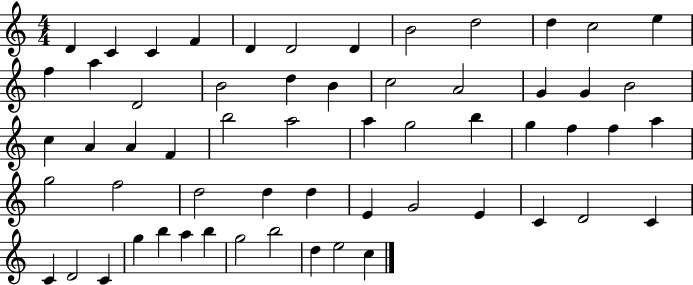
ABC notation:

X:1
T:
M:4/4
L:1/8
K:C
D2 C2 C2 F2 | D2 D4 D2 | B4 d4 | d2 c4 e2 |
f2 a2 D4 | B4 d2 B2 | c4 A4 | G2 G2 B4 |
c2 A2 A2 F2 | b4 a4 | a2 g4 b2 | g2 f2 f2 a2 |
g4 f4 | d4 d2 d2 | E2 G4 E2 | C2 D4 C2 |
C2 D4 C2 | g2 b2 a2 b2 | g4 b4 | d2 e4 c2 |]